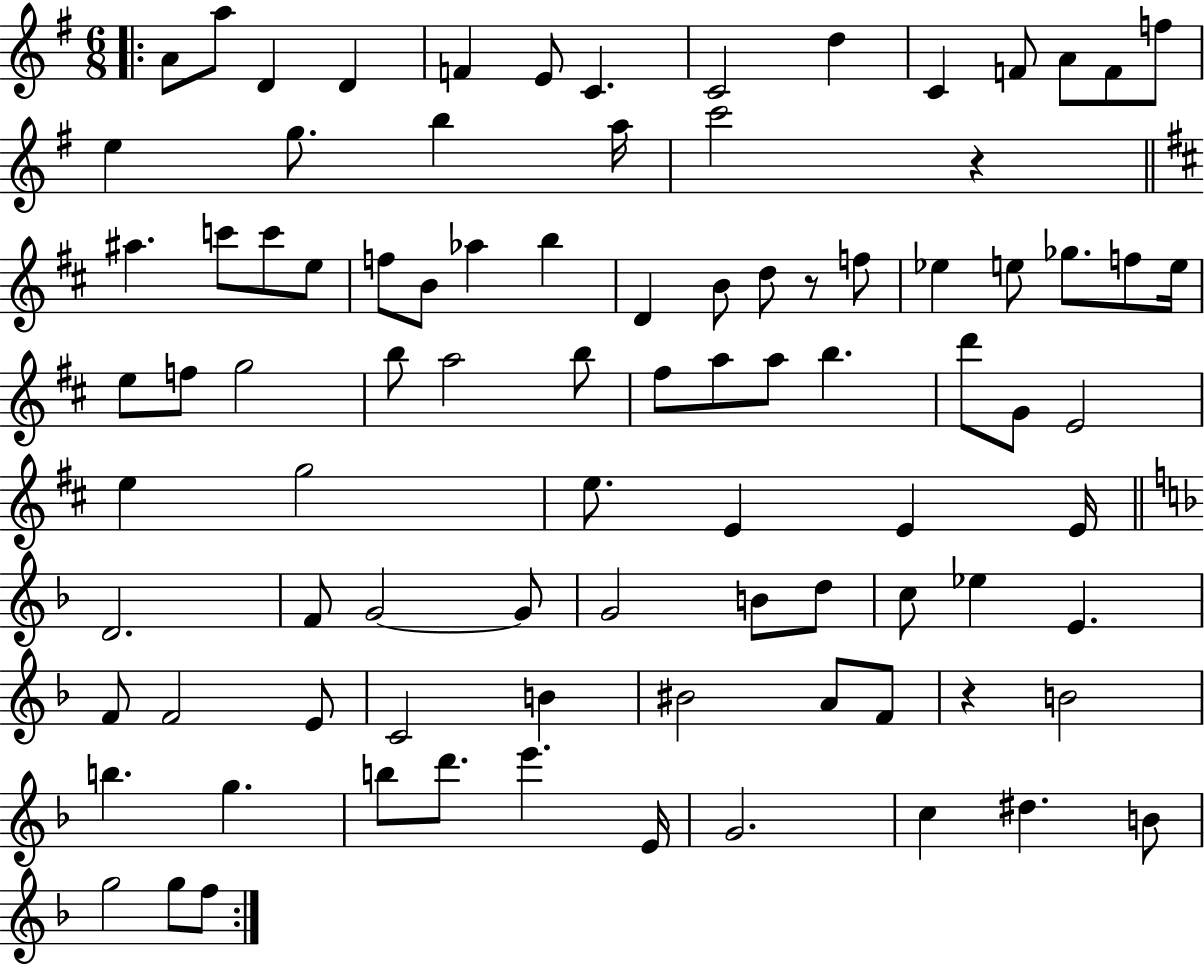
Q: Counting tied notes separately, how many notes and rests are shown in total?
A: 90